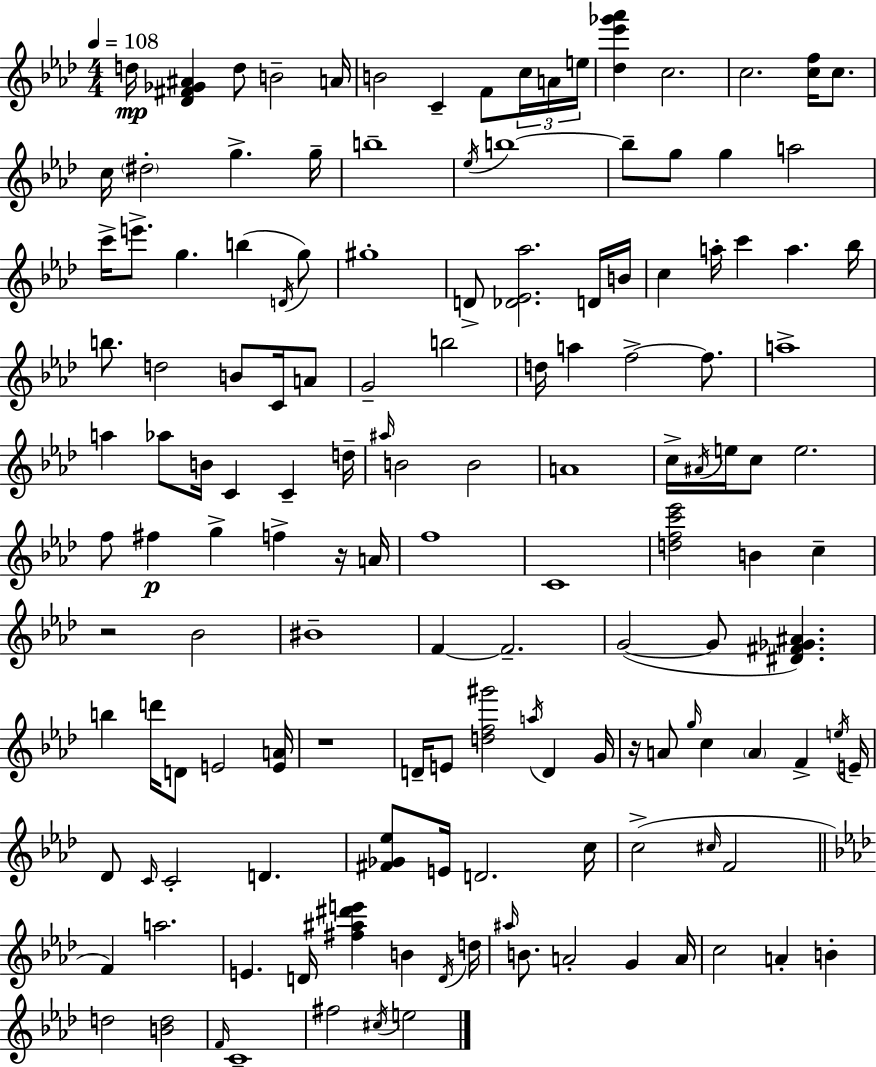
{
  \clef treble
  \numericTimeSignature
  \time 4/4
  \key aes \major
  \tempo 4 = 108
  d''16\mp <des' fis' ges' ais'>4 d''8 b'2-- a'16 | b'2 c'4-- f'8 \tuplet 3/2 { c''16 a'16 e''16 } | <des'' ees''' ges''' aes'''>4 c''2. | c''2. <c'' f''>16 c''8. | \break c''16 \parenthesize dis''2-. g''4.-> g''16-- | b''1-- | \acciaccatura { ees''16 } b''1~ | b''8-- g''8 g''4 a''2 | \break c'''16-> e'''8.-> g''4. b''4( \acciaccatura { d'16 } g''8) | gis''1-. | d'8-> <des' ees' aes''>2. d'16 b'16 | c''4 a''16-. c'''4 a''4. bes''16 | \break b''8. d''2 b'8 c'16 a'8 | g'2-- b''2 | d''16 a''4 f''2->~ f''8. | a''1-> | \break a''4 aes''8 b'16 c'4 c'4-- d''16-- | \grace { ais''16 } b'2 b'2 | a'1 | c''16-> \acciaccatura { ais'16 } e''16 c''8 e''2. | \break f''8 fis''4\p g''4-> f''4-> r16 a'16 | f''1 | c'1 | <d'' f'' c''' ees'''>2 b'4 c''4-- | \break r2 bes'2 | bis'1-- | f'4~ f'2.-- | g'2~( g'8 <dis' fis' ges' ais'>4.) | \break b''4 d'''16 d'8 e'2 <e' a'>16 | r1 | d'16-- e'8 <d'' f'' gis'''>2 \acciaccatura { a''16 } d'4 g'16 | r16 a'8 \grace { g''16 } c''4 \parenthesize a'4 f'4-> \acciaccatura { e''16 } e'16-- | \break des'8 \grace { c'16 } c'2-. d'4. | <fis' ges' ees''>8 e'16 d'2. c''16 | c''2->( \grace { cis''16 } f'2 | \bar "||" \break \key aes \major f'4) a''2. | e'4. d'16 <fis'' ais'' dis''' e'''>4 b'4 \acciaccatura { d'16 } d''16 | \grace { ais''16 } b'8. a'2-. g'4 a'16 | c''2 a'4-. b'4-. | \break d''2 <b' d''>2 | \grace { f'16 } c'1-- | fis''2 \acciaccatura { cis''16 } e''2 | \bar "|."
}